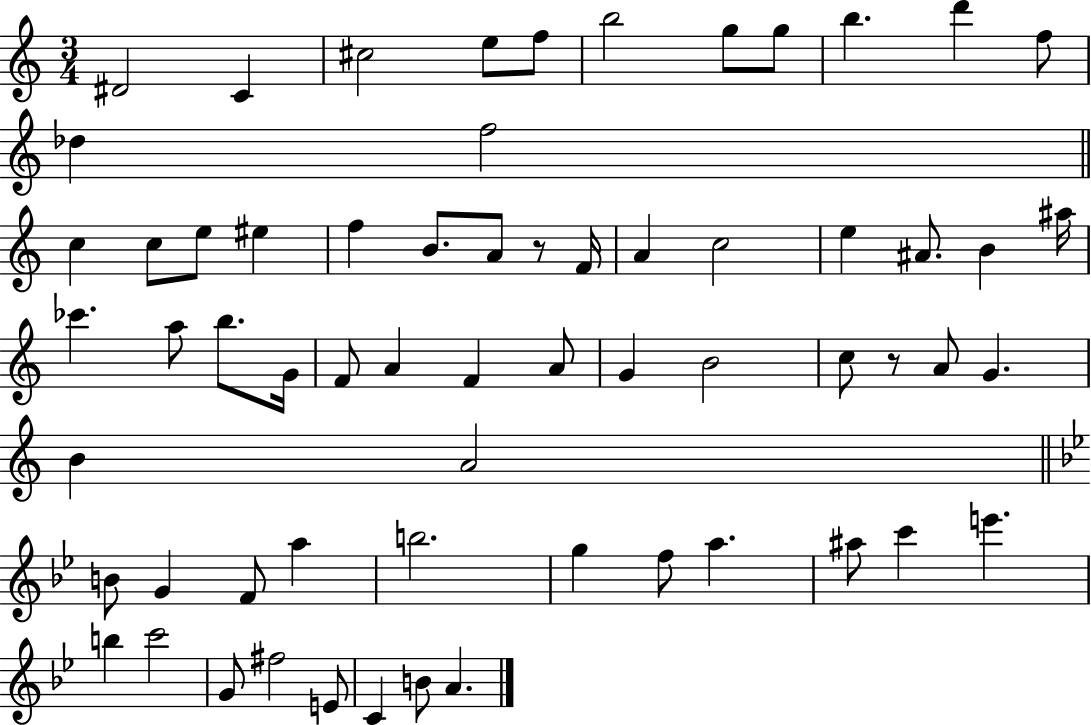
X:1
T:
M:3/4
L:1/8
K:C
^D4 C2 | ^c4 e f | b4 g g | b3 d'2 f |
_d2 f4 ||
K:Am
c2 c e ^e2 | f2 B3/2 A z F/2 | A2 c4 | e2 ^A3/2 B2 ^a/2 |
_c'3 a b3/2 G/2 | F A2 F2 A | G2 B4 | c z A G3 |
B2 A4 ||
K:Bb
=B G2 F a2 | =b6 | g2 f a3 | ^a c'2 =e'3 |
=b2 c'4 | G ^f4 =E | C2 =B A3 |]